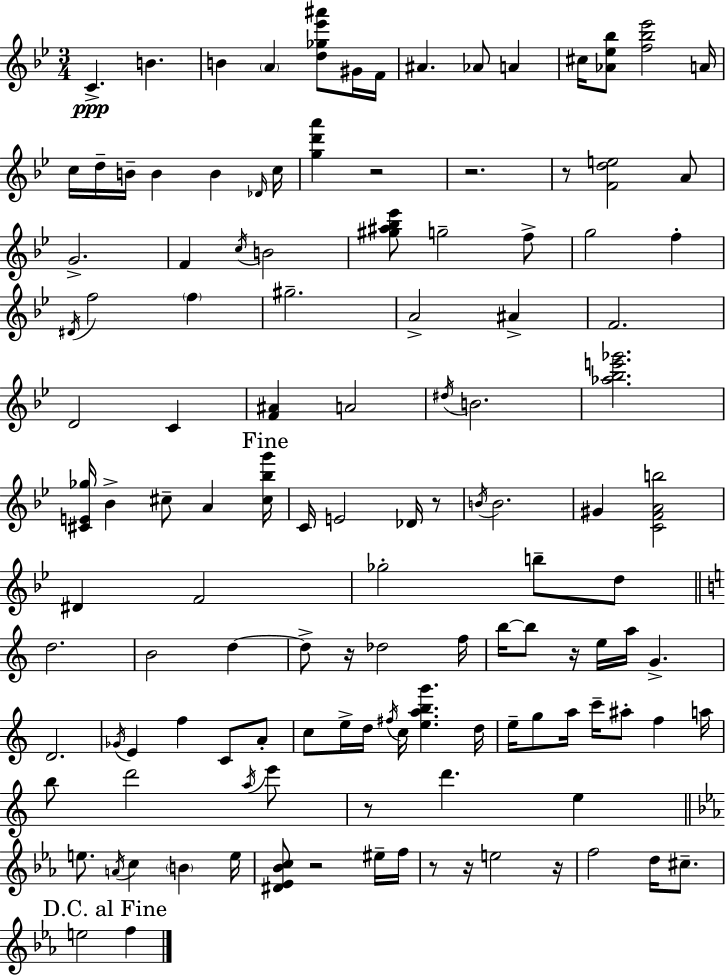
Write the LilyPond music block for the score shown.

{
  \clef treble
  \numericTimeSignature
  \time 3/4
  \key bes \major
  c'4.->\ppp b'4. | b'4 \parenthesize a'4 <d'' ges'' ees''' ais'''>8 gis'16 f'16 | ais'4. aes'8 a'4 | cis''16 <aes' ees'' bes''>8 <f'' bes'' ees'''>2 a'16 | \break c''16 d''16-- b'16-- b'4 b'4 \grace { des'16 } c''16 | <g'' d''' a'''>4 r2 | r2. | r8 <f' d'' e''>2 a'8 | \break g'2.-> | f'4 \acciaccatura { c''16 } b'2 | <gis'' ais'' bes'' ees'''>8 g''2-- f''8-> | g''2 f''4-. | \break \acciaccatura { dis'16 } f''2 \parenthesize f''4 | gis''2.-- | a'2-> ais'4-> | f'2. | \break d'2 c'4 | <f' ais'>4 a'2 | \acciaccatura { dis''16 } b'2. | <aes'' bes'' e''' ges'''>2. | \break <cis' e' ges''>16 bes'4-> cis''8-- a'4 <cis'' bes'' g'''>16 | \once \override Score.RehearsalMark.break-visibility = #begin-of-line-invisible \once \override Score.RehearsalMark.self-alignment-X = #RIGHT \mark "Fine" c'16 e'2 des'16 r8 | \acciaccatura { b'16 } b'2. | gis'4 <c' f' a' b''>2 | \break dis'4 f'2 | ges''2-. b''8-- d''8 | \bar "||" \break \key a \minor d''2. | b'2 d''4~ | d''8-> r16 des''2 f''16 | b''16~ b''8 r16 e''16 a''16 g'4.-> | \break d'2. | \acciaccatura { ges'16 } e'4 f''4 c'8 a'8-. | c''8 e''16-> d''16 \acciaccatura { fis''16 } c''16 <e'' a'' b'' g'''>4. d''16 | e''16-- g''8 a''16 c'''16-- ais''8-. f''4 a''16 | \break b''8 d'''2 \acciaccatura { a''16 } e'''8 | r8 d'''4. e''4 | \bar "||" \break \key ees \major e''8. \acciaccatura { a'16 } c''4 \parenthesize b'4 e''16 | <dis' ees' bes' c''>8 r2 eis''16-- f''16 | r8 r16 e''2 r16 | f''2 d''16 cis''8.-- | \break e''2 f''4 | \once \override Score.RehearsalMark.break-visibility = #begin-of-line-invisible \once \override Score.RehearsalMark.self-alignment-X = #RIGHT \mark "D.C. al Fine" \bar "|."
}